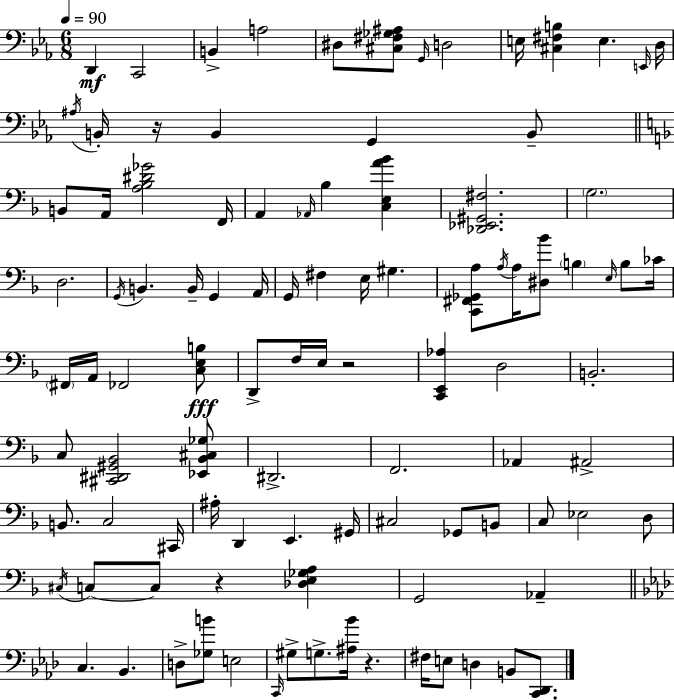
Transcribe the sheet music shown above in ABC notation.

X:1
T:
M:6/8
L:1/8
Q:1/4=90
K:Cm clef=bass
!mf!D,,2 C,,4 | !accent!=B,,2 =A,4 | ^D, [^C,^F,_G,^A,] {=G,,/2} =D,4 | =E,/2 [^C,^F,=B,]2 =E,3 {=E,,/2} D,/2 |
{/^A,/2} .=B,,/2 z/2 =B,,2 G,,2 !tenuto!=B,, ||
K:F clef=bass
=B,, A,,/2 [A,_B,^D_G]4 F,,/2 | A,,2 {_A,,/2} B,2 [C,E,=AB]2 | [_D,,_E,,^G,,^F,]6 | G,6 |
D,6 | {/G,,/2} =B,,3 !tenuto!=B,,/2 G,,2 A,,/2 | G,,/2 ^F,2 E,/2 ^G,3 | [C,,^F,,_G,,A,] {/A,/2} A,/2 [^D,B] =B,2 {E,/2} =B, _C/2 |
^F,,/2 A,,/2 _F,,4 !fff![C,E,=B,] | !accent!D,, F,/2 E,/2 z4 | [C,,E,,_A,]2 D,4 | .=B,,6 |
C, [^C,,^D,,^G,,B,,]4 [_E,,B,,^C,_G,] | !accent!^D,,6 | F,,6 | _A,,2 !accent!^A,,4 |
=B,,3/2 C,4 ^C,,/2 | .^A,/2 D,,2 E,,3 ^G,,/2 | ^C,4 _G,, =B,, | C, _E,4 D, |
{/^C,/2} =C,- =C, z2 [_D,E,_G,A,]2 | G,,4 !tenuto!_A,,2 ||
K:Fm clef=bass
C,3 B,,3 | !accent!=D, [_G,=B] =E,4 | {C,,/2} !accent!^G, !accent!=G,3/2 [^A,B]/2 z3 | ^F,/2 =E, =D,2 =B,, [C,,_D,,]3/2 |]